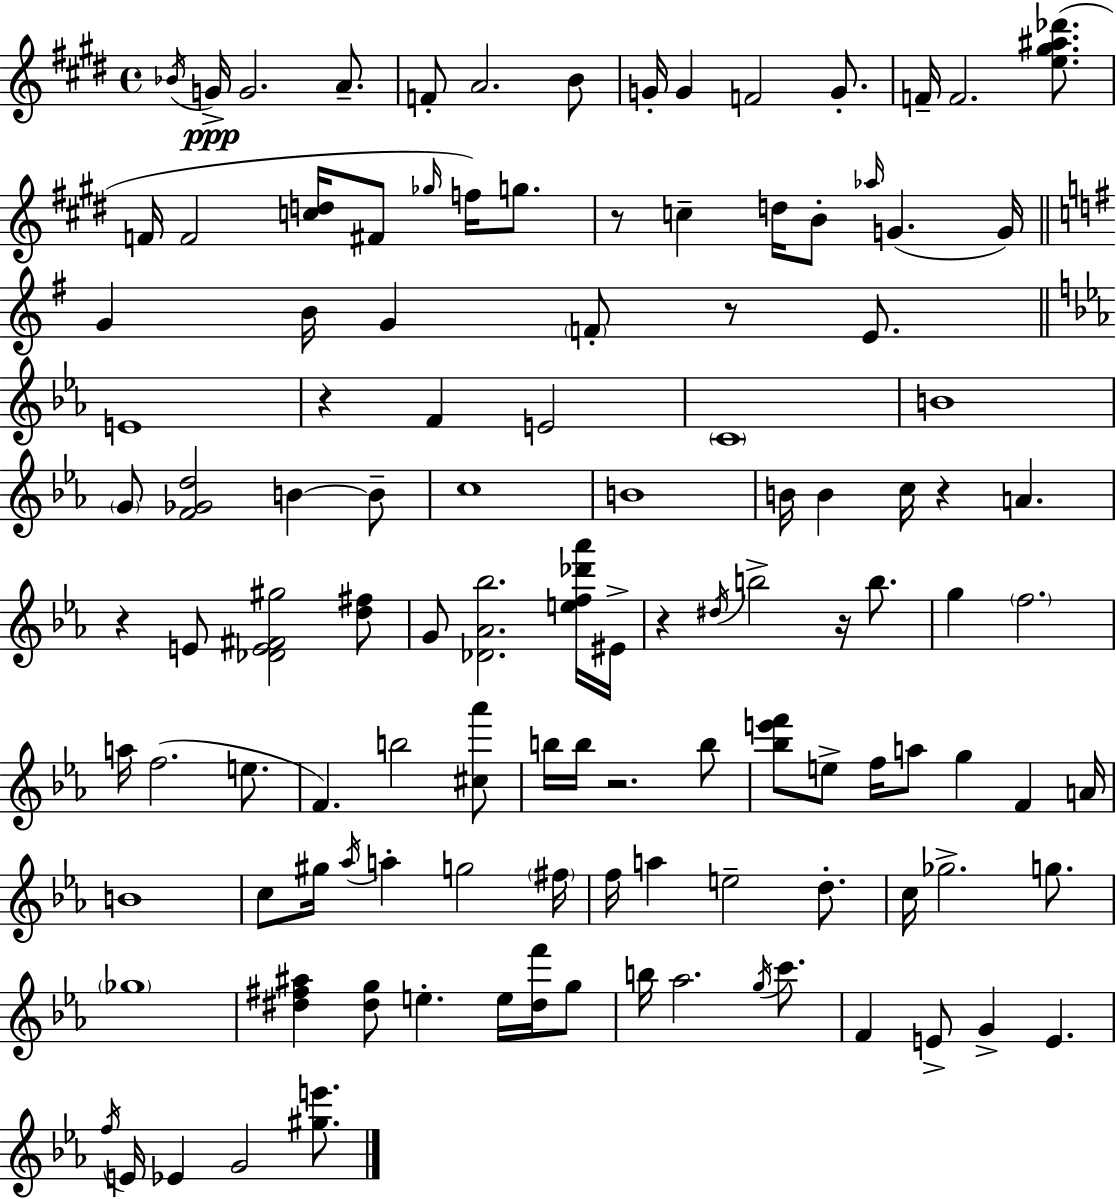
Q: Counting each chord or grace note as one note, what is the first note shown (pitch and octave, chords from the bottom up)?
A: Bb4